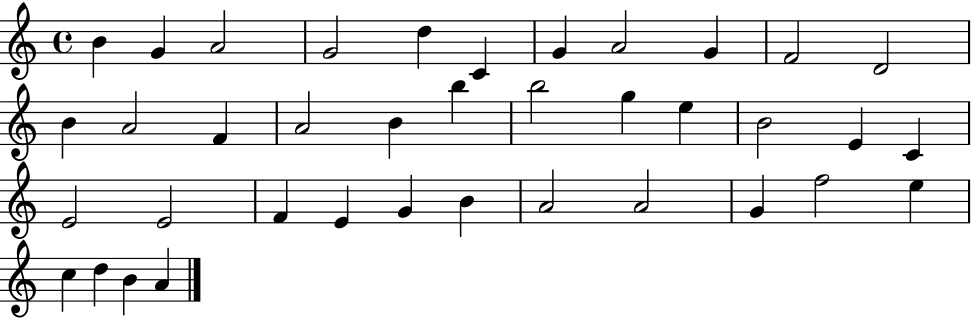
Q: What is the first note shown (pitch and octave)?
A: B4